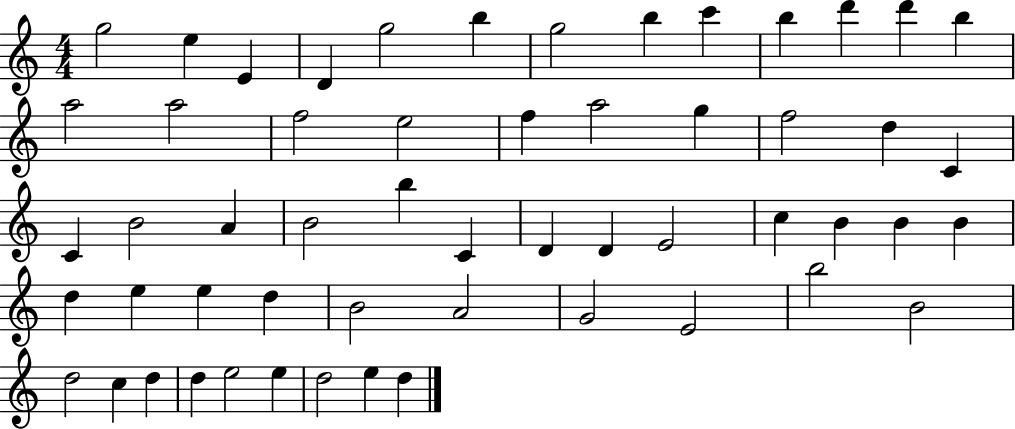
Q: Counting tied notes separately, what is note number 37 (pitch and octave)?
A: D5